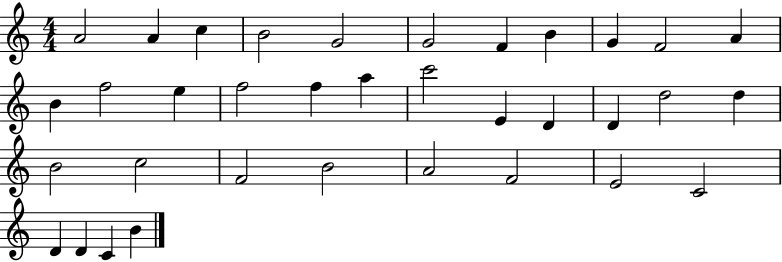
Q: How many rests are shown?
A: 0